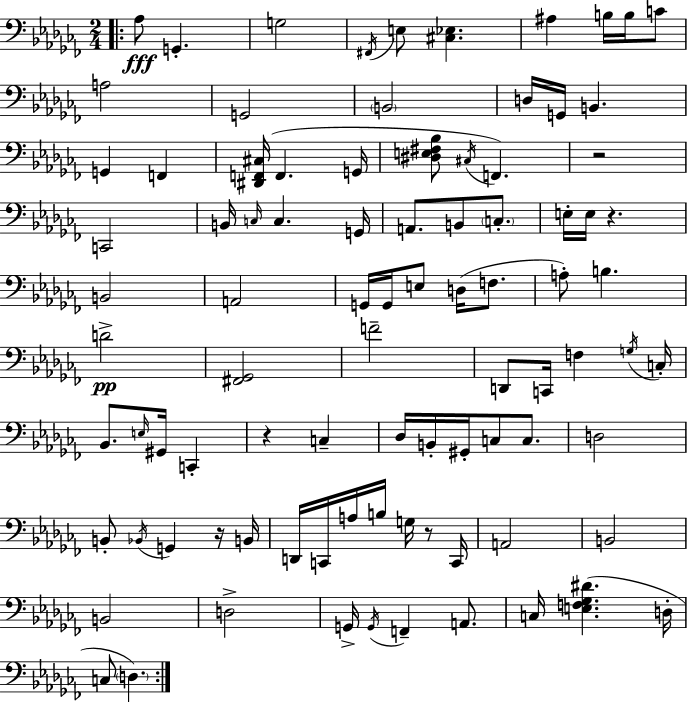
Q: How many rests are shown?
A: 5